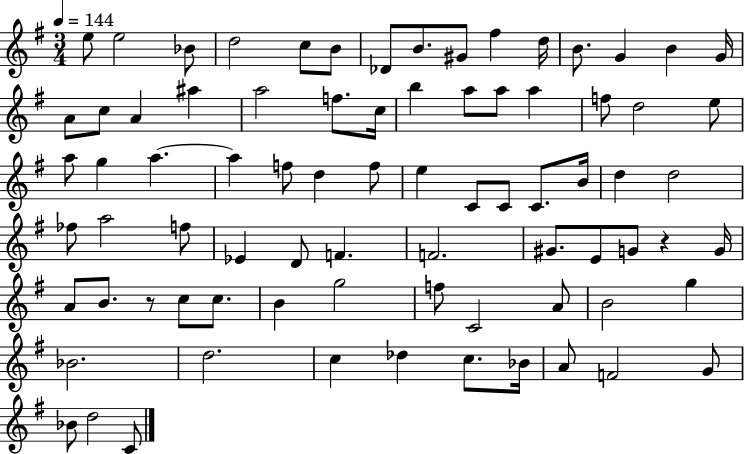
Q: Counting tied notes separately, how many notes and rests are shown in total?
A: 79